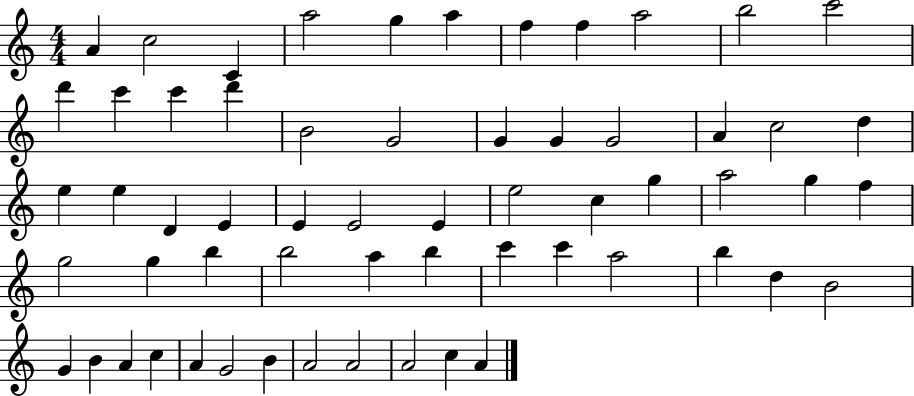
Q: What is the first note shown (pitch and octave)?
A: A4